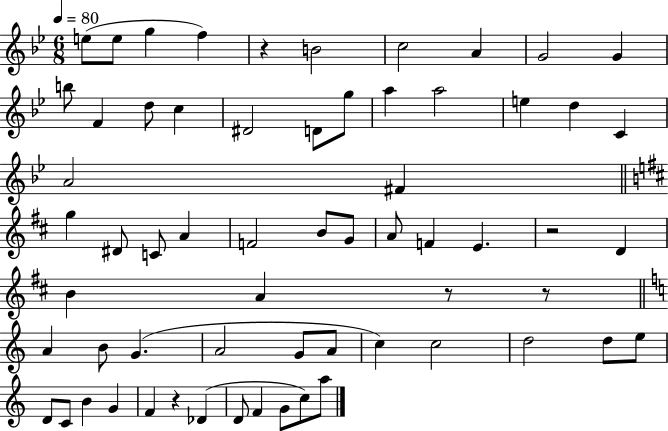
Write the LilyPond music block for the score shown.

{
  \clef treble
  \numericTimeSignature
  \time 6/8
  \key bes \major
  \tempo 4 = 80
  e''8( e''8 g''4 f''4) | r4 b'2 | c''2 a'4 | g'2 g'4 | \break b''8 f'4 d''8 c''4 | dis'2 d'8 g''8 | a''4 a''2 | e''4 d''4 c'4 | \break a'2 fis'4 | \bar "||" \break \key d \major g''4 dis'8 c'8 a'4 | f'2 b'8 g'8 | a'8 f'4 e'4. | r2 d'4 | \break b'4 a'4 r8 r8 | \bar "||" \break \key a \minor a'4 b'8 g'4.( | a'2 g'8 a'8 | c''4) c''2 | d''2 d''8 e''8 | \break d'8 c'8 b'4 g'4 | f'4 r4 des'4( | d'8 f'4 g'8 c''8) a''8 | \bar "|."
}